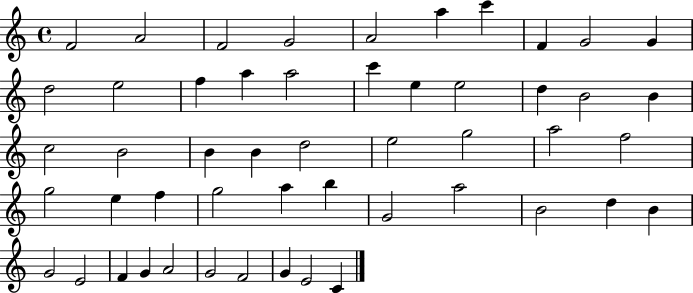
{
  \clef treble
  \time 4/4
  \defaultTimeSignature
  \key c \major
  f'2 a'2 | f'2 g'2 | a'2 a''4 c'''4 | f'4 g'2 g'4 | \break d''2 e''2 | f''4 a''4 a''2 | c'''4 e''4 e''2 | d''4 b'2 b'4 | \break c''2 b'2 | b'4 b'4 d''2 | e''2 g''2 | a''2 f''2 | \break g''2 e''4 f''4 | g''2 a''4 b''4 | g'2 a''2 | b'2 d''4 b'4 | \break g'2 e'2 | f'4 g'4 a'2 | g'2 f'2 | g'4 e'2 c'4 | \break \bar "|."
}